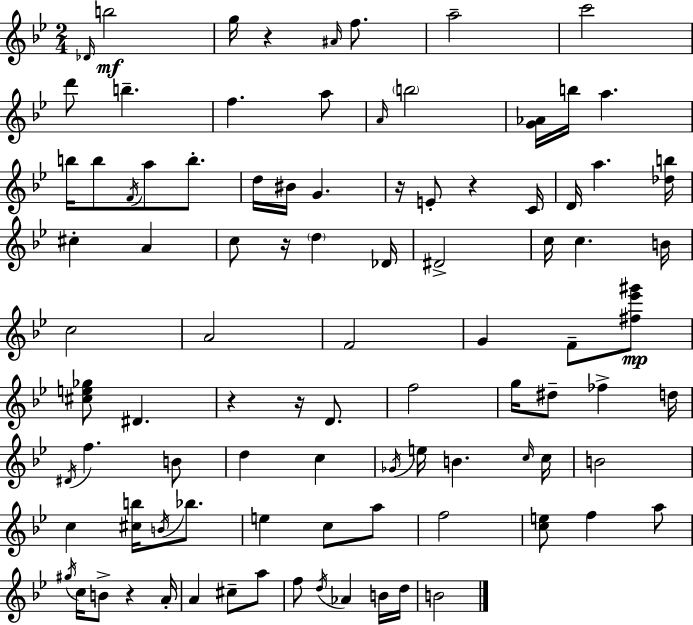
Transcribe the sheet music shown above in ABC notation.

X:1
T:
M:2/4
L:1/8
K:Gm
{_D/2} !mf!=b4 | g/2 z2 {^A/2} f3/2 | !tenuto!a4 | c'4 |
d' !tenuto!=b3 | f3 a | {A/2} =b4 | [G_A]/2 =b/2 =a3 |
=b/2 =b {/F/2} a .=b3/2 | d/2 ^B/2 G3 | z/2 .=E z2 C/2 | D/2 a3 [_d=b]/2 |
.^c2 A2 | c z/2 d2 _D/2 | !accent!^D4 | c/2 c3 =B/2 |
c4 | A4 | F4 | G2 !tenuto!F !mp![^fe'^g'] |
[^c=e_g] ^D3 | z2 z/2 D3/2 | f4 | g/2 !tenuto!^d !accent!_f2 =d/2 |
{/^D/2} f3 =B | d2 c2 | {/_G/2} =e/2 =B3 {c/2} c/2 | =B4 |
c2 [^c=b]/2 {/=B/2} _b3/2 | =e2 c a | f4 | [c=e] f2 a |
{/^g/2} c/2 !accent!=B z2 .A/2 | A2 !tenuto!^c a | f {/d/2} _A2 =B/2 d/2 | =B4 |]